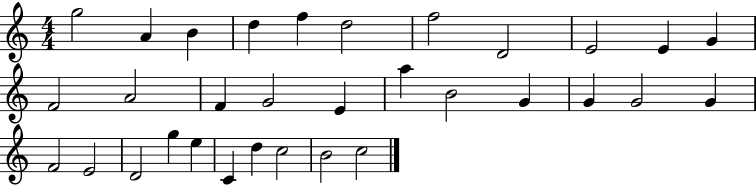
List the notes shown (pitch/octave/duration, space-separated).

G5/h A4/q B4/q D5/q F5/q D5/h F5/h D4/h E4/h E4/q G4/q F4/h A4/h F4/q G4/h E4/q A5/q B4/h G4/q G4/q G4/h G4/q F4/h E4/h D4/h G5/q E5/q C4/q D5/q C5/h B4/h C5/h